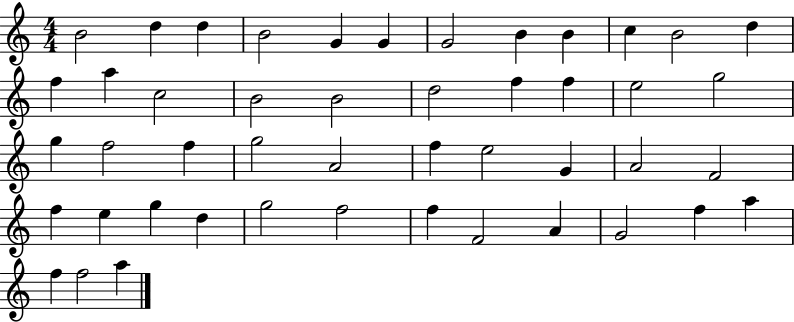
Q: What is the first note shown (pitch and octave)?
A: B4